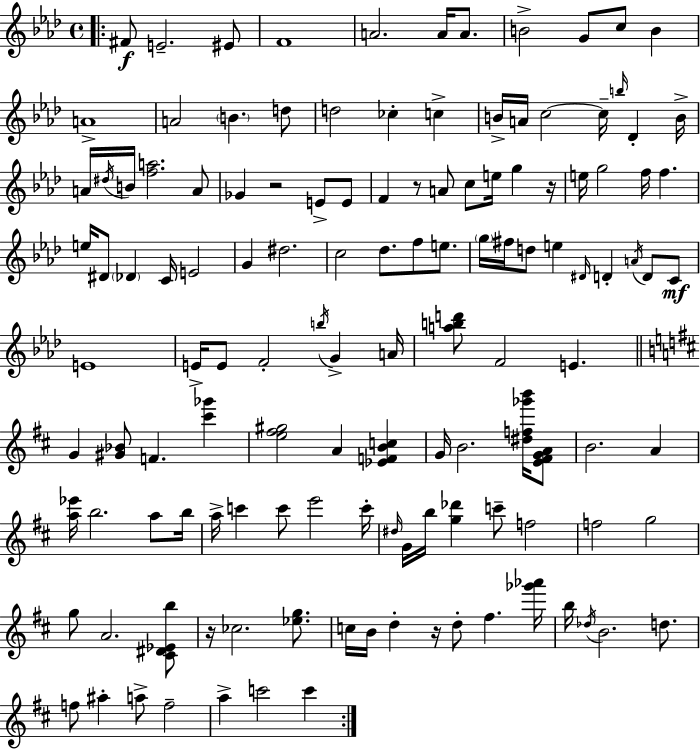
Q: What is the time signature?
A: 4/4